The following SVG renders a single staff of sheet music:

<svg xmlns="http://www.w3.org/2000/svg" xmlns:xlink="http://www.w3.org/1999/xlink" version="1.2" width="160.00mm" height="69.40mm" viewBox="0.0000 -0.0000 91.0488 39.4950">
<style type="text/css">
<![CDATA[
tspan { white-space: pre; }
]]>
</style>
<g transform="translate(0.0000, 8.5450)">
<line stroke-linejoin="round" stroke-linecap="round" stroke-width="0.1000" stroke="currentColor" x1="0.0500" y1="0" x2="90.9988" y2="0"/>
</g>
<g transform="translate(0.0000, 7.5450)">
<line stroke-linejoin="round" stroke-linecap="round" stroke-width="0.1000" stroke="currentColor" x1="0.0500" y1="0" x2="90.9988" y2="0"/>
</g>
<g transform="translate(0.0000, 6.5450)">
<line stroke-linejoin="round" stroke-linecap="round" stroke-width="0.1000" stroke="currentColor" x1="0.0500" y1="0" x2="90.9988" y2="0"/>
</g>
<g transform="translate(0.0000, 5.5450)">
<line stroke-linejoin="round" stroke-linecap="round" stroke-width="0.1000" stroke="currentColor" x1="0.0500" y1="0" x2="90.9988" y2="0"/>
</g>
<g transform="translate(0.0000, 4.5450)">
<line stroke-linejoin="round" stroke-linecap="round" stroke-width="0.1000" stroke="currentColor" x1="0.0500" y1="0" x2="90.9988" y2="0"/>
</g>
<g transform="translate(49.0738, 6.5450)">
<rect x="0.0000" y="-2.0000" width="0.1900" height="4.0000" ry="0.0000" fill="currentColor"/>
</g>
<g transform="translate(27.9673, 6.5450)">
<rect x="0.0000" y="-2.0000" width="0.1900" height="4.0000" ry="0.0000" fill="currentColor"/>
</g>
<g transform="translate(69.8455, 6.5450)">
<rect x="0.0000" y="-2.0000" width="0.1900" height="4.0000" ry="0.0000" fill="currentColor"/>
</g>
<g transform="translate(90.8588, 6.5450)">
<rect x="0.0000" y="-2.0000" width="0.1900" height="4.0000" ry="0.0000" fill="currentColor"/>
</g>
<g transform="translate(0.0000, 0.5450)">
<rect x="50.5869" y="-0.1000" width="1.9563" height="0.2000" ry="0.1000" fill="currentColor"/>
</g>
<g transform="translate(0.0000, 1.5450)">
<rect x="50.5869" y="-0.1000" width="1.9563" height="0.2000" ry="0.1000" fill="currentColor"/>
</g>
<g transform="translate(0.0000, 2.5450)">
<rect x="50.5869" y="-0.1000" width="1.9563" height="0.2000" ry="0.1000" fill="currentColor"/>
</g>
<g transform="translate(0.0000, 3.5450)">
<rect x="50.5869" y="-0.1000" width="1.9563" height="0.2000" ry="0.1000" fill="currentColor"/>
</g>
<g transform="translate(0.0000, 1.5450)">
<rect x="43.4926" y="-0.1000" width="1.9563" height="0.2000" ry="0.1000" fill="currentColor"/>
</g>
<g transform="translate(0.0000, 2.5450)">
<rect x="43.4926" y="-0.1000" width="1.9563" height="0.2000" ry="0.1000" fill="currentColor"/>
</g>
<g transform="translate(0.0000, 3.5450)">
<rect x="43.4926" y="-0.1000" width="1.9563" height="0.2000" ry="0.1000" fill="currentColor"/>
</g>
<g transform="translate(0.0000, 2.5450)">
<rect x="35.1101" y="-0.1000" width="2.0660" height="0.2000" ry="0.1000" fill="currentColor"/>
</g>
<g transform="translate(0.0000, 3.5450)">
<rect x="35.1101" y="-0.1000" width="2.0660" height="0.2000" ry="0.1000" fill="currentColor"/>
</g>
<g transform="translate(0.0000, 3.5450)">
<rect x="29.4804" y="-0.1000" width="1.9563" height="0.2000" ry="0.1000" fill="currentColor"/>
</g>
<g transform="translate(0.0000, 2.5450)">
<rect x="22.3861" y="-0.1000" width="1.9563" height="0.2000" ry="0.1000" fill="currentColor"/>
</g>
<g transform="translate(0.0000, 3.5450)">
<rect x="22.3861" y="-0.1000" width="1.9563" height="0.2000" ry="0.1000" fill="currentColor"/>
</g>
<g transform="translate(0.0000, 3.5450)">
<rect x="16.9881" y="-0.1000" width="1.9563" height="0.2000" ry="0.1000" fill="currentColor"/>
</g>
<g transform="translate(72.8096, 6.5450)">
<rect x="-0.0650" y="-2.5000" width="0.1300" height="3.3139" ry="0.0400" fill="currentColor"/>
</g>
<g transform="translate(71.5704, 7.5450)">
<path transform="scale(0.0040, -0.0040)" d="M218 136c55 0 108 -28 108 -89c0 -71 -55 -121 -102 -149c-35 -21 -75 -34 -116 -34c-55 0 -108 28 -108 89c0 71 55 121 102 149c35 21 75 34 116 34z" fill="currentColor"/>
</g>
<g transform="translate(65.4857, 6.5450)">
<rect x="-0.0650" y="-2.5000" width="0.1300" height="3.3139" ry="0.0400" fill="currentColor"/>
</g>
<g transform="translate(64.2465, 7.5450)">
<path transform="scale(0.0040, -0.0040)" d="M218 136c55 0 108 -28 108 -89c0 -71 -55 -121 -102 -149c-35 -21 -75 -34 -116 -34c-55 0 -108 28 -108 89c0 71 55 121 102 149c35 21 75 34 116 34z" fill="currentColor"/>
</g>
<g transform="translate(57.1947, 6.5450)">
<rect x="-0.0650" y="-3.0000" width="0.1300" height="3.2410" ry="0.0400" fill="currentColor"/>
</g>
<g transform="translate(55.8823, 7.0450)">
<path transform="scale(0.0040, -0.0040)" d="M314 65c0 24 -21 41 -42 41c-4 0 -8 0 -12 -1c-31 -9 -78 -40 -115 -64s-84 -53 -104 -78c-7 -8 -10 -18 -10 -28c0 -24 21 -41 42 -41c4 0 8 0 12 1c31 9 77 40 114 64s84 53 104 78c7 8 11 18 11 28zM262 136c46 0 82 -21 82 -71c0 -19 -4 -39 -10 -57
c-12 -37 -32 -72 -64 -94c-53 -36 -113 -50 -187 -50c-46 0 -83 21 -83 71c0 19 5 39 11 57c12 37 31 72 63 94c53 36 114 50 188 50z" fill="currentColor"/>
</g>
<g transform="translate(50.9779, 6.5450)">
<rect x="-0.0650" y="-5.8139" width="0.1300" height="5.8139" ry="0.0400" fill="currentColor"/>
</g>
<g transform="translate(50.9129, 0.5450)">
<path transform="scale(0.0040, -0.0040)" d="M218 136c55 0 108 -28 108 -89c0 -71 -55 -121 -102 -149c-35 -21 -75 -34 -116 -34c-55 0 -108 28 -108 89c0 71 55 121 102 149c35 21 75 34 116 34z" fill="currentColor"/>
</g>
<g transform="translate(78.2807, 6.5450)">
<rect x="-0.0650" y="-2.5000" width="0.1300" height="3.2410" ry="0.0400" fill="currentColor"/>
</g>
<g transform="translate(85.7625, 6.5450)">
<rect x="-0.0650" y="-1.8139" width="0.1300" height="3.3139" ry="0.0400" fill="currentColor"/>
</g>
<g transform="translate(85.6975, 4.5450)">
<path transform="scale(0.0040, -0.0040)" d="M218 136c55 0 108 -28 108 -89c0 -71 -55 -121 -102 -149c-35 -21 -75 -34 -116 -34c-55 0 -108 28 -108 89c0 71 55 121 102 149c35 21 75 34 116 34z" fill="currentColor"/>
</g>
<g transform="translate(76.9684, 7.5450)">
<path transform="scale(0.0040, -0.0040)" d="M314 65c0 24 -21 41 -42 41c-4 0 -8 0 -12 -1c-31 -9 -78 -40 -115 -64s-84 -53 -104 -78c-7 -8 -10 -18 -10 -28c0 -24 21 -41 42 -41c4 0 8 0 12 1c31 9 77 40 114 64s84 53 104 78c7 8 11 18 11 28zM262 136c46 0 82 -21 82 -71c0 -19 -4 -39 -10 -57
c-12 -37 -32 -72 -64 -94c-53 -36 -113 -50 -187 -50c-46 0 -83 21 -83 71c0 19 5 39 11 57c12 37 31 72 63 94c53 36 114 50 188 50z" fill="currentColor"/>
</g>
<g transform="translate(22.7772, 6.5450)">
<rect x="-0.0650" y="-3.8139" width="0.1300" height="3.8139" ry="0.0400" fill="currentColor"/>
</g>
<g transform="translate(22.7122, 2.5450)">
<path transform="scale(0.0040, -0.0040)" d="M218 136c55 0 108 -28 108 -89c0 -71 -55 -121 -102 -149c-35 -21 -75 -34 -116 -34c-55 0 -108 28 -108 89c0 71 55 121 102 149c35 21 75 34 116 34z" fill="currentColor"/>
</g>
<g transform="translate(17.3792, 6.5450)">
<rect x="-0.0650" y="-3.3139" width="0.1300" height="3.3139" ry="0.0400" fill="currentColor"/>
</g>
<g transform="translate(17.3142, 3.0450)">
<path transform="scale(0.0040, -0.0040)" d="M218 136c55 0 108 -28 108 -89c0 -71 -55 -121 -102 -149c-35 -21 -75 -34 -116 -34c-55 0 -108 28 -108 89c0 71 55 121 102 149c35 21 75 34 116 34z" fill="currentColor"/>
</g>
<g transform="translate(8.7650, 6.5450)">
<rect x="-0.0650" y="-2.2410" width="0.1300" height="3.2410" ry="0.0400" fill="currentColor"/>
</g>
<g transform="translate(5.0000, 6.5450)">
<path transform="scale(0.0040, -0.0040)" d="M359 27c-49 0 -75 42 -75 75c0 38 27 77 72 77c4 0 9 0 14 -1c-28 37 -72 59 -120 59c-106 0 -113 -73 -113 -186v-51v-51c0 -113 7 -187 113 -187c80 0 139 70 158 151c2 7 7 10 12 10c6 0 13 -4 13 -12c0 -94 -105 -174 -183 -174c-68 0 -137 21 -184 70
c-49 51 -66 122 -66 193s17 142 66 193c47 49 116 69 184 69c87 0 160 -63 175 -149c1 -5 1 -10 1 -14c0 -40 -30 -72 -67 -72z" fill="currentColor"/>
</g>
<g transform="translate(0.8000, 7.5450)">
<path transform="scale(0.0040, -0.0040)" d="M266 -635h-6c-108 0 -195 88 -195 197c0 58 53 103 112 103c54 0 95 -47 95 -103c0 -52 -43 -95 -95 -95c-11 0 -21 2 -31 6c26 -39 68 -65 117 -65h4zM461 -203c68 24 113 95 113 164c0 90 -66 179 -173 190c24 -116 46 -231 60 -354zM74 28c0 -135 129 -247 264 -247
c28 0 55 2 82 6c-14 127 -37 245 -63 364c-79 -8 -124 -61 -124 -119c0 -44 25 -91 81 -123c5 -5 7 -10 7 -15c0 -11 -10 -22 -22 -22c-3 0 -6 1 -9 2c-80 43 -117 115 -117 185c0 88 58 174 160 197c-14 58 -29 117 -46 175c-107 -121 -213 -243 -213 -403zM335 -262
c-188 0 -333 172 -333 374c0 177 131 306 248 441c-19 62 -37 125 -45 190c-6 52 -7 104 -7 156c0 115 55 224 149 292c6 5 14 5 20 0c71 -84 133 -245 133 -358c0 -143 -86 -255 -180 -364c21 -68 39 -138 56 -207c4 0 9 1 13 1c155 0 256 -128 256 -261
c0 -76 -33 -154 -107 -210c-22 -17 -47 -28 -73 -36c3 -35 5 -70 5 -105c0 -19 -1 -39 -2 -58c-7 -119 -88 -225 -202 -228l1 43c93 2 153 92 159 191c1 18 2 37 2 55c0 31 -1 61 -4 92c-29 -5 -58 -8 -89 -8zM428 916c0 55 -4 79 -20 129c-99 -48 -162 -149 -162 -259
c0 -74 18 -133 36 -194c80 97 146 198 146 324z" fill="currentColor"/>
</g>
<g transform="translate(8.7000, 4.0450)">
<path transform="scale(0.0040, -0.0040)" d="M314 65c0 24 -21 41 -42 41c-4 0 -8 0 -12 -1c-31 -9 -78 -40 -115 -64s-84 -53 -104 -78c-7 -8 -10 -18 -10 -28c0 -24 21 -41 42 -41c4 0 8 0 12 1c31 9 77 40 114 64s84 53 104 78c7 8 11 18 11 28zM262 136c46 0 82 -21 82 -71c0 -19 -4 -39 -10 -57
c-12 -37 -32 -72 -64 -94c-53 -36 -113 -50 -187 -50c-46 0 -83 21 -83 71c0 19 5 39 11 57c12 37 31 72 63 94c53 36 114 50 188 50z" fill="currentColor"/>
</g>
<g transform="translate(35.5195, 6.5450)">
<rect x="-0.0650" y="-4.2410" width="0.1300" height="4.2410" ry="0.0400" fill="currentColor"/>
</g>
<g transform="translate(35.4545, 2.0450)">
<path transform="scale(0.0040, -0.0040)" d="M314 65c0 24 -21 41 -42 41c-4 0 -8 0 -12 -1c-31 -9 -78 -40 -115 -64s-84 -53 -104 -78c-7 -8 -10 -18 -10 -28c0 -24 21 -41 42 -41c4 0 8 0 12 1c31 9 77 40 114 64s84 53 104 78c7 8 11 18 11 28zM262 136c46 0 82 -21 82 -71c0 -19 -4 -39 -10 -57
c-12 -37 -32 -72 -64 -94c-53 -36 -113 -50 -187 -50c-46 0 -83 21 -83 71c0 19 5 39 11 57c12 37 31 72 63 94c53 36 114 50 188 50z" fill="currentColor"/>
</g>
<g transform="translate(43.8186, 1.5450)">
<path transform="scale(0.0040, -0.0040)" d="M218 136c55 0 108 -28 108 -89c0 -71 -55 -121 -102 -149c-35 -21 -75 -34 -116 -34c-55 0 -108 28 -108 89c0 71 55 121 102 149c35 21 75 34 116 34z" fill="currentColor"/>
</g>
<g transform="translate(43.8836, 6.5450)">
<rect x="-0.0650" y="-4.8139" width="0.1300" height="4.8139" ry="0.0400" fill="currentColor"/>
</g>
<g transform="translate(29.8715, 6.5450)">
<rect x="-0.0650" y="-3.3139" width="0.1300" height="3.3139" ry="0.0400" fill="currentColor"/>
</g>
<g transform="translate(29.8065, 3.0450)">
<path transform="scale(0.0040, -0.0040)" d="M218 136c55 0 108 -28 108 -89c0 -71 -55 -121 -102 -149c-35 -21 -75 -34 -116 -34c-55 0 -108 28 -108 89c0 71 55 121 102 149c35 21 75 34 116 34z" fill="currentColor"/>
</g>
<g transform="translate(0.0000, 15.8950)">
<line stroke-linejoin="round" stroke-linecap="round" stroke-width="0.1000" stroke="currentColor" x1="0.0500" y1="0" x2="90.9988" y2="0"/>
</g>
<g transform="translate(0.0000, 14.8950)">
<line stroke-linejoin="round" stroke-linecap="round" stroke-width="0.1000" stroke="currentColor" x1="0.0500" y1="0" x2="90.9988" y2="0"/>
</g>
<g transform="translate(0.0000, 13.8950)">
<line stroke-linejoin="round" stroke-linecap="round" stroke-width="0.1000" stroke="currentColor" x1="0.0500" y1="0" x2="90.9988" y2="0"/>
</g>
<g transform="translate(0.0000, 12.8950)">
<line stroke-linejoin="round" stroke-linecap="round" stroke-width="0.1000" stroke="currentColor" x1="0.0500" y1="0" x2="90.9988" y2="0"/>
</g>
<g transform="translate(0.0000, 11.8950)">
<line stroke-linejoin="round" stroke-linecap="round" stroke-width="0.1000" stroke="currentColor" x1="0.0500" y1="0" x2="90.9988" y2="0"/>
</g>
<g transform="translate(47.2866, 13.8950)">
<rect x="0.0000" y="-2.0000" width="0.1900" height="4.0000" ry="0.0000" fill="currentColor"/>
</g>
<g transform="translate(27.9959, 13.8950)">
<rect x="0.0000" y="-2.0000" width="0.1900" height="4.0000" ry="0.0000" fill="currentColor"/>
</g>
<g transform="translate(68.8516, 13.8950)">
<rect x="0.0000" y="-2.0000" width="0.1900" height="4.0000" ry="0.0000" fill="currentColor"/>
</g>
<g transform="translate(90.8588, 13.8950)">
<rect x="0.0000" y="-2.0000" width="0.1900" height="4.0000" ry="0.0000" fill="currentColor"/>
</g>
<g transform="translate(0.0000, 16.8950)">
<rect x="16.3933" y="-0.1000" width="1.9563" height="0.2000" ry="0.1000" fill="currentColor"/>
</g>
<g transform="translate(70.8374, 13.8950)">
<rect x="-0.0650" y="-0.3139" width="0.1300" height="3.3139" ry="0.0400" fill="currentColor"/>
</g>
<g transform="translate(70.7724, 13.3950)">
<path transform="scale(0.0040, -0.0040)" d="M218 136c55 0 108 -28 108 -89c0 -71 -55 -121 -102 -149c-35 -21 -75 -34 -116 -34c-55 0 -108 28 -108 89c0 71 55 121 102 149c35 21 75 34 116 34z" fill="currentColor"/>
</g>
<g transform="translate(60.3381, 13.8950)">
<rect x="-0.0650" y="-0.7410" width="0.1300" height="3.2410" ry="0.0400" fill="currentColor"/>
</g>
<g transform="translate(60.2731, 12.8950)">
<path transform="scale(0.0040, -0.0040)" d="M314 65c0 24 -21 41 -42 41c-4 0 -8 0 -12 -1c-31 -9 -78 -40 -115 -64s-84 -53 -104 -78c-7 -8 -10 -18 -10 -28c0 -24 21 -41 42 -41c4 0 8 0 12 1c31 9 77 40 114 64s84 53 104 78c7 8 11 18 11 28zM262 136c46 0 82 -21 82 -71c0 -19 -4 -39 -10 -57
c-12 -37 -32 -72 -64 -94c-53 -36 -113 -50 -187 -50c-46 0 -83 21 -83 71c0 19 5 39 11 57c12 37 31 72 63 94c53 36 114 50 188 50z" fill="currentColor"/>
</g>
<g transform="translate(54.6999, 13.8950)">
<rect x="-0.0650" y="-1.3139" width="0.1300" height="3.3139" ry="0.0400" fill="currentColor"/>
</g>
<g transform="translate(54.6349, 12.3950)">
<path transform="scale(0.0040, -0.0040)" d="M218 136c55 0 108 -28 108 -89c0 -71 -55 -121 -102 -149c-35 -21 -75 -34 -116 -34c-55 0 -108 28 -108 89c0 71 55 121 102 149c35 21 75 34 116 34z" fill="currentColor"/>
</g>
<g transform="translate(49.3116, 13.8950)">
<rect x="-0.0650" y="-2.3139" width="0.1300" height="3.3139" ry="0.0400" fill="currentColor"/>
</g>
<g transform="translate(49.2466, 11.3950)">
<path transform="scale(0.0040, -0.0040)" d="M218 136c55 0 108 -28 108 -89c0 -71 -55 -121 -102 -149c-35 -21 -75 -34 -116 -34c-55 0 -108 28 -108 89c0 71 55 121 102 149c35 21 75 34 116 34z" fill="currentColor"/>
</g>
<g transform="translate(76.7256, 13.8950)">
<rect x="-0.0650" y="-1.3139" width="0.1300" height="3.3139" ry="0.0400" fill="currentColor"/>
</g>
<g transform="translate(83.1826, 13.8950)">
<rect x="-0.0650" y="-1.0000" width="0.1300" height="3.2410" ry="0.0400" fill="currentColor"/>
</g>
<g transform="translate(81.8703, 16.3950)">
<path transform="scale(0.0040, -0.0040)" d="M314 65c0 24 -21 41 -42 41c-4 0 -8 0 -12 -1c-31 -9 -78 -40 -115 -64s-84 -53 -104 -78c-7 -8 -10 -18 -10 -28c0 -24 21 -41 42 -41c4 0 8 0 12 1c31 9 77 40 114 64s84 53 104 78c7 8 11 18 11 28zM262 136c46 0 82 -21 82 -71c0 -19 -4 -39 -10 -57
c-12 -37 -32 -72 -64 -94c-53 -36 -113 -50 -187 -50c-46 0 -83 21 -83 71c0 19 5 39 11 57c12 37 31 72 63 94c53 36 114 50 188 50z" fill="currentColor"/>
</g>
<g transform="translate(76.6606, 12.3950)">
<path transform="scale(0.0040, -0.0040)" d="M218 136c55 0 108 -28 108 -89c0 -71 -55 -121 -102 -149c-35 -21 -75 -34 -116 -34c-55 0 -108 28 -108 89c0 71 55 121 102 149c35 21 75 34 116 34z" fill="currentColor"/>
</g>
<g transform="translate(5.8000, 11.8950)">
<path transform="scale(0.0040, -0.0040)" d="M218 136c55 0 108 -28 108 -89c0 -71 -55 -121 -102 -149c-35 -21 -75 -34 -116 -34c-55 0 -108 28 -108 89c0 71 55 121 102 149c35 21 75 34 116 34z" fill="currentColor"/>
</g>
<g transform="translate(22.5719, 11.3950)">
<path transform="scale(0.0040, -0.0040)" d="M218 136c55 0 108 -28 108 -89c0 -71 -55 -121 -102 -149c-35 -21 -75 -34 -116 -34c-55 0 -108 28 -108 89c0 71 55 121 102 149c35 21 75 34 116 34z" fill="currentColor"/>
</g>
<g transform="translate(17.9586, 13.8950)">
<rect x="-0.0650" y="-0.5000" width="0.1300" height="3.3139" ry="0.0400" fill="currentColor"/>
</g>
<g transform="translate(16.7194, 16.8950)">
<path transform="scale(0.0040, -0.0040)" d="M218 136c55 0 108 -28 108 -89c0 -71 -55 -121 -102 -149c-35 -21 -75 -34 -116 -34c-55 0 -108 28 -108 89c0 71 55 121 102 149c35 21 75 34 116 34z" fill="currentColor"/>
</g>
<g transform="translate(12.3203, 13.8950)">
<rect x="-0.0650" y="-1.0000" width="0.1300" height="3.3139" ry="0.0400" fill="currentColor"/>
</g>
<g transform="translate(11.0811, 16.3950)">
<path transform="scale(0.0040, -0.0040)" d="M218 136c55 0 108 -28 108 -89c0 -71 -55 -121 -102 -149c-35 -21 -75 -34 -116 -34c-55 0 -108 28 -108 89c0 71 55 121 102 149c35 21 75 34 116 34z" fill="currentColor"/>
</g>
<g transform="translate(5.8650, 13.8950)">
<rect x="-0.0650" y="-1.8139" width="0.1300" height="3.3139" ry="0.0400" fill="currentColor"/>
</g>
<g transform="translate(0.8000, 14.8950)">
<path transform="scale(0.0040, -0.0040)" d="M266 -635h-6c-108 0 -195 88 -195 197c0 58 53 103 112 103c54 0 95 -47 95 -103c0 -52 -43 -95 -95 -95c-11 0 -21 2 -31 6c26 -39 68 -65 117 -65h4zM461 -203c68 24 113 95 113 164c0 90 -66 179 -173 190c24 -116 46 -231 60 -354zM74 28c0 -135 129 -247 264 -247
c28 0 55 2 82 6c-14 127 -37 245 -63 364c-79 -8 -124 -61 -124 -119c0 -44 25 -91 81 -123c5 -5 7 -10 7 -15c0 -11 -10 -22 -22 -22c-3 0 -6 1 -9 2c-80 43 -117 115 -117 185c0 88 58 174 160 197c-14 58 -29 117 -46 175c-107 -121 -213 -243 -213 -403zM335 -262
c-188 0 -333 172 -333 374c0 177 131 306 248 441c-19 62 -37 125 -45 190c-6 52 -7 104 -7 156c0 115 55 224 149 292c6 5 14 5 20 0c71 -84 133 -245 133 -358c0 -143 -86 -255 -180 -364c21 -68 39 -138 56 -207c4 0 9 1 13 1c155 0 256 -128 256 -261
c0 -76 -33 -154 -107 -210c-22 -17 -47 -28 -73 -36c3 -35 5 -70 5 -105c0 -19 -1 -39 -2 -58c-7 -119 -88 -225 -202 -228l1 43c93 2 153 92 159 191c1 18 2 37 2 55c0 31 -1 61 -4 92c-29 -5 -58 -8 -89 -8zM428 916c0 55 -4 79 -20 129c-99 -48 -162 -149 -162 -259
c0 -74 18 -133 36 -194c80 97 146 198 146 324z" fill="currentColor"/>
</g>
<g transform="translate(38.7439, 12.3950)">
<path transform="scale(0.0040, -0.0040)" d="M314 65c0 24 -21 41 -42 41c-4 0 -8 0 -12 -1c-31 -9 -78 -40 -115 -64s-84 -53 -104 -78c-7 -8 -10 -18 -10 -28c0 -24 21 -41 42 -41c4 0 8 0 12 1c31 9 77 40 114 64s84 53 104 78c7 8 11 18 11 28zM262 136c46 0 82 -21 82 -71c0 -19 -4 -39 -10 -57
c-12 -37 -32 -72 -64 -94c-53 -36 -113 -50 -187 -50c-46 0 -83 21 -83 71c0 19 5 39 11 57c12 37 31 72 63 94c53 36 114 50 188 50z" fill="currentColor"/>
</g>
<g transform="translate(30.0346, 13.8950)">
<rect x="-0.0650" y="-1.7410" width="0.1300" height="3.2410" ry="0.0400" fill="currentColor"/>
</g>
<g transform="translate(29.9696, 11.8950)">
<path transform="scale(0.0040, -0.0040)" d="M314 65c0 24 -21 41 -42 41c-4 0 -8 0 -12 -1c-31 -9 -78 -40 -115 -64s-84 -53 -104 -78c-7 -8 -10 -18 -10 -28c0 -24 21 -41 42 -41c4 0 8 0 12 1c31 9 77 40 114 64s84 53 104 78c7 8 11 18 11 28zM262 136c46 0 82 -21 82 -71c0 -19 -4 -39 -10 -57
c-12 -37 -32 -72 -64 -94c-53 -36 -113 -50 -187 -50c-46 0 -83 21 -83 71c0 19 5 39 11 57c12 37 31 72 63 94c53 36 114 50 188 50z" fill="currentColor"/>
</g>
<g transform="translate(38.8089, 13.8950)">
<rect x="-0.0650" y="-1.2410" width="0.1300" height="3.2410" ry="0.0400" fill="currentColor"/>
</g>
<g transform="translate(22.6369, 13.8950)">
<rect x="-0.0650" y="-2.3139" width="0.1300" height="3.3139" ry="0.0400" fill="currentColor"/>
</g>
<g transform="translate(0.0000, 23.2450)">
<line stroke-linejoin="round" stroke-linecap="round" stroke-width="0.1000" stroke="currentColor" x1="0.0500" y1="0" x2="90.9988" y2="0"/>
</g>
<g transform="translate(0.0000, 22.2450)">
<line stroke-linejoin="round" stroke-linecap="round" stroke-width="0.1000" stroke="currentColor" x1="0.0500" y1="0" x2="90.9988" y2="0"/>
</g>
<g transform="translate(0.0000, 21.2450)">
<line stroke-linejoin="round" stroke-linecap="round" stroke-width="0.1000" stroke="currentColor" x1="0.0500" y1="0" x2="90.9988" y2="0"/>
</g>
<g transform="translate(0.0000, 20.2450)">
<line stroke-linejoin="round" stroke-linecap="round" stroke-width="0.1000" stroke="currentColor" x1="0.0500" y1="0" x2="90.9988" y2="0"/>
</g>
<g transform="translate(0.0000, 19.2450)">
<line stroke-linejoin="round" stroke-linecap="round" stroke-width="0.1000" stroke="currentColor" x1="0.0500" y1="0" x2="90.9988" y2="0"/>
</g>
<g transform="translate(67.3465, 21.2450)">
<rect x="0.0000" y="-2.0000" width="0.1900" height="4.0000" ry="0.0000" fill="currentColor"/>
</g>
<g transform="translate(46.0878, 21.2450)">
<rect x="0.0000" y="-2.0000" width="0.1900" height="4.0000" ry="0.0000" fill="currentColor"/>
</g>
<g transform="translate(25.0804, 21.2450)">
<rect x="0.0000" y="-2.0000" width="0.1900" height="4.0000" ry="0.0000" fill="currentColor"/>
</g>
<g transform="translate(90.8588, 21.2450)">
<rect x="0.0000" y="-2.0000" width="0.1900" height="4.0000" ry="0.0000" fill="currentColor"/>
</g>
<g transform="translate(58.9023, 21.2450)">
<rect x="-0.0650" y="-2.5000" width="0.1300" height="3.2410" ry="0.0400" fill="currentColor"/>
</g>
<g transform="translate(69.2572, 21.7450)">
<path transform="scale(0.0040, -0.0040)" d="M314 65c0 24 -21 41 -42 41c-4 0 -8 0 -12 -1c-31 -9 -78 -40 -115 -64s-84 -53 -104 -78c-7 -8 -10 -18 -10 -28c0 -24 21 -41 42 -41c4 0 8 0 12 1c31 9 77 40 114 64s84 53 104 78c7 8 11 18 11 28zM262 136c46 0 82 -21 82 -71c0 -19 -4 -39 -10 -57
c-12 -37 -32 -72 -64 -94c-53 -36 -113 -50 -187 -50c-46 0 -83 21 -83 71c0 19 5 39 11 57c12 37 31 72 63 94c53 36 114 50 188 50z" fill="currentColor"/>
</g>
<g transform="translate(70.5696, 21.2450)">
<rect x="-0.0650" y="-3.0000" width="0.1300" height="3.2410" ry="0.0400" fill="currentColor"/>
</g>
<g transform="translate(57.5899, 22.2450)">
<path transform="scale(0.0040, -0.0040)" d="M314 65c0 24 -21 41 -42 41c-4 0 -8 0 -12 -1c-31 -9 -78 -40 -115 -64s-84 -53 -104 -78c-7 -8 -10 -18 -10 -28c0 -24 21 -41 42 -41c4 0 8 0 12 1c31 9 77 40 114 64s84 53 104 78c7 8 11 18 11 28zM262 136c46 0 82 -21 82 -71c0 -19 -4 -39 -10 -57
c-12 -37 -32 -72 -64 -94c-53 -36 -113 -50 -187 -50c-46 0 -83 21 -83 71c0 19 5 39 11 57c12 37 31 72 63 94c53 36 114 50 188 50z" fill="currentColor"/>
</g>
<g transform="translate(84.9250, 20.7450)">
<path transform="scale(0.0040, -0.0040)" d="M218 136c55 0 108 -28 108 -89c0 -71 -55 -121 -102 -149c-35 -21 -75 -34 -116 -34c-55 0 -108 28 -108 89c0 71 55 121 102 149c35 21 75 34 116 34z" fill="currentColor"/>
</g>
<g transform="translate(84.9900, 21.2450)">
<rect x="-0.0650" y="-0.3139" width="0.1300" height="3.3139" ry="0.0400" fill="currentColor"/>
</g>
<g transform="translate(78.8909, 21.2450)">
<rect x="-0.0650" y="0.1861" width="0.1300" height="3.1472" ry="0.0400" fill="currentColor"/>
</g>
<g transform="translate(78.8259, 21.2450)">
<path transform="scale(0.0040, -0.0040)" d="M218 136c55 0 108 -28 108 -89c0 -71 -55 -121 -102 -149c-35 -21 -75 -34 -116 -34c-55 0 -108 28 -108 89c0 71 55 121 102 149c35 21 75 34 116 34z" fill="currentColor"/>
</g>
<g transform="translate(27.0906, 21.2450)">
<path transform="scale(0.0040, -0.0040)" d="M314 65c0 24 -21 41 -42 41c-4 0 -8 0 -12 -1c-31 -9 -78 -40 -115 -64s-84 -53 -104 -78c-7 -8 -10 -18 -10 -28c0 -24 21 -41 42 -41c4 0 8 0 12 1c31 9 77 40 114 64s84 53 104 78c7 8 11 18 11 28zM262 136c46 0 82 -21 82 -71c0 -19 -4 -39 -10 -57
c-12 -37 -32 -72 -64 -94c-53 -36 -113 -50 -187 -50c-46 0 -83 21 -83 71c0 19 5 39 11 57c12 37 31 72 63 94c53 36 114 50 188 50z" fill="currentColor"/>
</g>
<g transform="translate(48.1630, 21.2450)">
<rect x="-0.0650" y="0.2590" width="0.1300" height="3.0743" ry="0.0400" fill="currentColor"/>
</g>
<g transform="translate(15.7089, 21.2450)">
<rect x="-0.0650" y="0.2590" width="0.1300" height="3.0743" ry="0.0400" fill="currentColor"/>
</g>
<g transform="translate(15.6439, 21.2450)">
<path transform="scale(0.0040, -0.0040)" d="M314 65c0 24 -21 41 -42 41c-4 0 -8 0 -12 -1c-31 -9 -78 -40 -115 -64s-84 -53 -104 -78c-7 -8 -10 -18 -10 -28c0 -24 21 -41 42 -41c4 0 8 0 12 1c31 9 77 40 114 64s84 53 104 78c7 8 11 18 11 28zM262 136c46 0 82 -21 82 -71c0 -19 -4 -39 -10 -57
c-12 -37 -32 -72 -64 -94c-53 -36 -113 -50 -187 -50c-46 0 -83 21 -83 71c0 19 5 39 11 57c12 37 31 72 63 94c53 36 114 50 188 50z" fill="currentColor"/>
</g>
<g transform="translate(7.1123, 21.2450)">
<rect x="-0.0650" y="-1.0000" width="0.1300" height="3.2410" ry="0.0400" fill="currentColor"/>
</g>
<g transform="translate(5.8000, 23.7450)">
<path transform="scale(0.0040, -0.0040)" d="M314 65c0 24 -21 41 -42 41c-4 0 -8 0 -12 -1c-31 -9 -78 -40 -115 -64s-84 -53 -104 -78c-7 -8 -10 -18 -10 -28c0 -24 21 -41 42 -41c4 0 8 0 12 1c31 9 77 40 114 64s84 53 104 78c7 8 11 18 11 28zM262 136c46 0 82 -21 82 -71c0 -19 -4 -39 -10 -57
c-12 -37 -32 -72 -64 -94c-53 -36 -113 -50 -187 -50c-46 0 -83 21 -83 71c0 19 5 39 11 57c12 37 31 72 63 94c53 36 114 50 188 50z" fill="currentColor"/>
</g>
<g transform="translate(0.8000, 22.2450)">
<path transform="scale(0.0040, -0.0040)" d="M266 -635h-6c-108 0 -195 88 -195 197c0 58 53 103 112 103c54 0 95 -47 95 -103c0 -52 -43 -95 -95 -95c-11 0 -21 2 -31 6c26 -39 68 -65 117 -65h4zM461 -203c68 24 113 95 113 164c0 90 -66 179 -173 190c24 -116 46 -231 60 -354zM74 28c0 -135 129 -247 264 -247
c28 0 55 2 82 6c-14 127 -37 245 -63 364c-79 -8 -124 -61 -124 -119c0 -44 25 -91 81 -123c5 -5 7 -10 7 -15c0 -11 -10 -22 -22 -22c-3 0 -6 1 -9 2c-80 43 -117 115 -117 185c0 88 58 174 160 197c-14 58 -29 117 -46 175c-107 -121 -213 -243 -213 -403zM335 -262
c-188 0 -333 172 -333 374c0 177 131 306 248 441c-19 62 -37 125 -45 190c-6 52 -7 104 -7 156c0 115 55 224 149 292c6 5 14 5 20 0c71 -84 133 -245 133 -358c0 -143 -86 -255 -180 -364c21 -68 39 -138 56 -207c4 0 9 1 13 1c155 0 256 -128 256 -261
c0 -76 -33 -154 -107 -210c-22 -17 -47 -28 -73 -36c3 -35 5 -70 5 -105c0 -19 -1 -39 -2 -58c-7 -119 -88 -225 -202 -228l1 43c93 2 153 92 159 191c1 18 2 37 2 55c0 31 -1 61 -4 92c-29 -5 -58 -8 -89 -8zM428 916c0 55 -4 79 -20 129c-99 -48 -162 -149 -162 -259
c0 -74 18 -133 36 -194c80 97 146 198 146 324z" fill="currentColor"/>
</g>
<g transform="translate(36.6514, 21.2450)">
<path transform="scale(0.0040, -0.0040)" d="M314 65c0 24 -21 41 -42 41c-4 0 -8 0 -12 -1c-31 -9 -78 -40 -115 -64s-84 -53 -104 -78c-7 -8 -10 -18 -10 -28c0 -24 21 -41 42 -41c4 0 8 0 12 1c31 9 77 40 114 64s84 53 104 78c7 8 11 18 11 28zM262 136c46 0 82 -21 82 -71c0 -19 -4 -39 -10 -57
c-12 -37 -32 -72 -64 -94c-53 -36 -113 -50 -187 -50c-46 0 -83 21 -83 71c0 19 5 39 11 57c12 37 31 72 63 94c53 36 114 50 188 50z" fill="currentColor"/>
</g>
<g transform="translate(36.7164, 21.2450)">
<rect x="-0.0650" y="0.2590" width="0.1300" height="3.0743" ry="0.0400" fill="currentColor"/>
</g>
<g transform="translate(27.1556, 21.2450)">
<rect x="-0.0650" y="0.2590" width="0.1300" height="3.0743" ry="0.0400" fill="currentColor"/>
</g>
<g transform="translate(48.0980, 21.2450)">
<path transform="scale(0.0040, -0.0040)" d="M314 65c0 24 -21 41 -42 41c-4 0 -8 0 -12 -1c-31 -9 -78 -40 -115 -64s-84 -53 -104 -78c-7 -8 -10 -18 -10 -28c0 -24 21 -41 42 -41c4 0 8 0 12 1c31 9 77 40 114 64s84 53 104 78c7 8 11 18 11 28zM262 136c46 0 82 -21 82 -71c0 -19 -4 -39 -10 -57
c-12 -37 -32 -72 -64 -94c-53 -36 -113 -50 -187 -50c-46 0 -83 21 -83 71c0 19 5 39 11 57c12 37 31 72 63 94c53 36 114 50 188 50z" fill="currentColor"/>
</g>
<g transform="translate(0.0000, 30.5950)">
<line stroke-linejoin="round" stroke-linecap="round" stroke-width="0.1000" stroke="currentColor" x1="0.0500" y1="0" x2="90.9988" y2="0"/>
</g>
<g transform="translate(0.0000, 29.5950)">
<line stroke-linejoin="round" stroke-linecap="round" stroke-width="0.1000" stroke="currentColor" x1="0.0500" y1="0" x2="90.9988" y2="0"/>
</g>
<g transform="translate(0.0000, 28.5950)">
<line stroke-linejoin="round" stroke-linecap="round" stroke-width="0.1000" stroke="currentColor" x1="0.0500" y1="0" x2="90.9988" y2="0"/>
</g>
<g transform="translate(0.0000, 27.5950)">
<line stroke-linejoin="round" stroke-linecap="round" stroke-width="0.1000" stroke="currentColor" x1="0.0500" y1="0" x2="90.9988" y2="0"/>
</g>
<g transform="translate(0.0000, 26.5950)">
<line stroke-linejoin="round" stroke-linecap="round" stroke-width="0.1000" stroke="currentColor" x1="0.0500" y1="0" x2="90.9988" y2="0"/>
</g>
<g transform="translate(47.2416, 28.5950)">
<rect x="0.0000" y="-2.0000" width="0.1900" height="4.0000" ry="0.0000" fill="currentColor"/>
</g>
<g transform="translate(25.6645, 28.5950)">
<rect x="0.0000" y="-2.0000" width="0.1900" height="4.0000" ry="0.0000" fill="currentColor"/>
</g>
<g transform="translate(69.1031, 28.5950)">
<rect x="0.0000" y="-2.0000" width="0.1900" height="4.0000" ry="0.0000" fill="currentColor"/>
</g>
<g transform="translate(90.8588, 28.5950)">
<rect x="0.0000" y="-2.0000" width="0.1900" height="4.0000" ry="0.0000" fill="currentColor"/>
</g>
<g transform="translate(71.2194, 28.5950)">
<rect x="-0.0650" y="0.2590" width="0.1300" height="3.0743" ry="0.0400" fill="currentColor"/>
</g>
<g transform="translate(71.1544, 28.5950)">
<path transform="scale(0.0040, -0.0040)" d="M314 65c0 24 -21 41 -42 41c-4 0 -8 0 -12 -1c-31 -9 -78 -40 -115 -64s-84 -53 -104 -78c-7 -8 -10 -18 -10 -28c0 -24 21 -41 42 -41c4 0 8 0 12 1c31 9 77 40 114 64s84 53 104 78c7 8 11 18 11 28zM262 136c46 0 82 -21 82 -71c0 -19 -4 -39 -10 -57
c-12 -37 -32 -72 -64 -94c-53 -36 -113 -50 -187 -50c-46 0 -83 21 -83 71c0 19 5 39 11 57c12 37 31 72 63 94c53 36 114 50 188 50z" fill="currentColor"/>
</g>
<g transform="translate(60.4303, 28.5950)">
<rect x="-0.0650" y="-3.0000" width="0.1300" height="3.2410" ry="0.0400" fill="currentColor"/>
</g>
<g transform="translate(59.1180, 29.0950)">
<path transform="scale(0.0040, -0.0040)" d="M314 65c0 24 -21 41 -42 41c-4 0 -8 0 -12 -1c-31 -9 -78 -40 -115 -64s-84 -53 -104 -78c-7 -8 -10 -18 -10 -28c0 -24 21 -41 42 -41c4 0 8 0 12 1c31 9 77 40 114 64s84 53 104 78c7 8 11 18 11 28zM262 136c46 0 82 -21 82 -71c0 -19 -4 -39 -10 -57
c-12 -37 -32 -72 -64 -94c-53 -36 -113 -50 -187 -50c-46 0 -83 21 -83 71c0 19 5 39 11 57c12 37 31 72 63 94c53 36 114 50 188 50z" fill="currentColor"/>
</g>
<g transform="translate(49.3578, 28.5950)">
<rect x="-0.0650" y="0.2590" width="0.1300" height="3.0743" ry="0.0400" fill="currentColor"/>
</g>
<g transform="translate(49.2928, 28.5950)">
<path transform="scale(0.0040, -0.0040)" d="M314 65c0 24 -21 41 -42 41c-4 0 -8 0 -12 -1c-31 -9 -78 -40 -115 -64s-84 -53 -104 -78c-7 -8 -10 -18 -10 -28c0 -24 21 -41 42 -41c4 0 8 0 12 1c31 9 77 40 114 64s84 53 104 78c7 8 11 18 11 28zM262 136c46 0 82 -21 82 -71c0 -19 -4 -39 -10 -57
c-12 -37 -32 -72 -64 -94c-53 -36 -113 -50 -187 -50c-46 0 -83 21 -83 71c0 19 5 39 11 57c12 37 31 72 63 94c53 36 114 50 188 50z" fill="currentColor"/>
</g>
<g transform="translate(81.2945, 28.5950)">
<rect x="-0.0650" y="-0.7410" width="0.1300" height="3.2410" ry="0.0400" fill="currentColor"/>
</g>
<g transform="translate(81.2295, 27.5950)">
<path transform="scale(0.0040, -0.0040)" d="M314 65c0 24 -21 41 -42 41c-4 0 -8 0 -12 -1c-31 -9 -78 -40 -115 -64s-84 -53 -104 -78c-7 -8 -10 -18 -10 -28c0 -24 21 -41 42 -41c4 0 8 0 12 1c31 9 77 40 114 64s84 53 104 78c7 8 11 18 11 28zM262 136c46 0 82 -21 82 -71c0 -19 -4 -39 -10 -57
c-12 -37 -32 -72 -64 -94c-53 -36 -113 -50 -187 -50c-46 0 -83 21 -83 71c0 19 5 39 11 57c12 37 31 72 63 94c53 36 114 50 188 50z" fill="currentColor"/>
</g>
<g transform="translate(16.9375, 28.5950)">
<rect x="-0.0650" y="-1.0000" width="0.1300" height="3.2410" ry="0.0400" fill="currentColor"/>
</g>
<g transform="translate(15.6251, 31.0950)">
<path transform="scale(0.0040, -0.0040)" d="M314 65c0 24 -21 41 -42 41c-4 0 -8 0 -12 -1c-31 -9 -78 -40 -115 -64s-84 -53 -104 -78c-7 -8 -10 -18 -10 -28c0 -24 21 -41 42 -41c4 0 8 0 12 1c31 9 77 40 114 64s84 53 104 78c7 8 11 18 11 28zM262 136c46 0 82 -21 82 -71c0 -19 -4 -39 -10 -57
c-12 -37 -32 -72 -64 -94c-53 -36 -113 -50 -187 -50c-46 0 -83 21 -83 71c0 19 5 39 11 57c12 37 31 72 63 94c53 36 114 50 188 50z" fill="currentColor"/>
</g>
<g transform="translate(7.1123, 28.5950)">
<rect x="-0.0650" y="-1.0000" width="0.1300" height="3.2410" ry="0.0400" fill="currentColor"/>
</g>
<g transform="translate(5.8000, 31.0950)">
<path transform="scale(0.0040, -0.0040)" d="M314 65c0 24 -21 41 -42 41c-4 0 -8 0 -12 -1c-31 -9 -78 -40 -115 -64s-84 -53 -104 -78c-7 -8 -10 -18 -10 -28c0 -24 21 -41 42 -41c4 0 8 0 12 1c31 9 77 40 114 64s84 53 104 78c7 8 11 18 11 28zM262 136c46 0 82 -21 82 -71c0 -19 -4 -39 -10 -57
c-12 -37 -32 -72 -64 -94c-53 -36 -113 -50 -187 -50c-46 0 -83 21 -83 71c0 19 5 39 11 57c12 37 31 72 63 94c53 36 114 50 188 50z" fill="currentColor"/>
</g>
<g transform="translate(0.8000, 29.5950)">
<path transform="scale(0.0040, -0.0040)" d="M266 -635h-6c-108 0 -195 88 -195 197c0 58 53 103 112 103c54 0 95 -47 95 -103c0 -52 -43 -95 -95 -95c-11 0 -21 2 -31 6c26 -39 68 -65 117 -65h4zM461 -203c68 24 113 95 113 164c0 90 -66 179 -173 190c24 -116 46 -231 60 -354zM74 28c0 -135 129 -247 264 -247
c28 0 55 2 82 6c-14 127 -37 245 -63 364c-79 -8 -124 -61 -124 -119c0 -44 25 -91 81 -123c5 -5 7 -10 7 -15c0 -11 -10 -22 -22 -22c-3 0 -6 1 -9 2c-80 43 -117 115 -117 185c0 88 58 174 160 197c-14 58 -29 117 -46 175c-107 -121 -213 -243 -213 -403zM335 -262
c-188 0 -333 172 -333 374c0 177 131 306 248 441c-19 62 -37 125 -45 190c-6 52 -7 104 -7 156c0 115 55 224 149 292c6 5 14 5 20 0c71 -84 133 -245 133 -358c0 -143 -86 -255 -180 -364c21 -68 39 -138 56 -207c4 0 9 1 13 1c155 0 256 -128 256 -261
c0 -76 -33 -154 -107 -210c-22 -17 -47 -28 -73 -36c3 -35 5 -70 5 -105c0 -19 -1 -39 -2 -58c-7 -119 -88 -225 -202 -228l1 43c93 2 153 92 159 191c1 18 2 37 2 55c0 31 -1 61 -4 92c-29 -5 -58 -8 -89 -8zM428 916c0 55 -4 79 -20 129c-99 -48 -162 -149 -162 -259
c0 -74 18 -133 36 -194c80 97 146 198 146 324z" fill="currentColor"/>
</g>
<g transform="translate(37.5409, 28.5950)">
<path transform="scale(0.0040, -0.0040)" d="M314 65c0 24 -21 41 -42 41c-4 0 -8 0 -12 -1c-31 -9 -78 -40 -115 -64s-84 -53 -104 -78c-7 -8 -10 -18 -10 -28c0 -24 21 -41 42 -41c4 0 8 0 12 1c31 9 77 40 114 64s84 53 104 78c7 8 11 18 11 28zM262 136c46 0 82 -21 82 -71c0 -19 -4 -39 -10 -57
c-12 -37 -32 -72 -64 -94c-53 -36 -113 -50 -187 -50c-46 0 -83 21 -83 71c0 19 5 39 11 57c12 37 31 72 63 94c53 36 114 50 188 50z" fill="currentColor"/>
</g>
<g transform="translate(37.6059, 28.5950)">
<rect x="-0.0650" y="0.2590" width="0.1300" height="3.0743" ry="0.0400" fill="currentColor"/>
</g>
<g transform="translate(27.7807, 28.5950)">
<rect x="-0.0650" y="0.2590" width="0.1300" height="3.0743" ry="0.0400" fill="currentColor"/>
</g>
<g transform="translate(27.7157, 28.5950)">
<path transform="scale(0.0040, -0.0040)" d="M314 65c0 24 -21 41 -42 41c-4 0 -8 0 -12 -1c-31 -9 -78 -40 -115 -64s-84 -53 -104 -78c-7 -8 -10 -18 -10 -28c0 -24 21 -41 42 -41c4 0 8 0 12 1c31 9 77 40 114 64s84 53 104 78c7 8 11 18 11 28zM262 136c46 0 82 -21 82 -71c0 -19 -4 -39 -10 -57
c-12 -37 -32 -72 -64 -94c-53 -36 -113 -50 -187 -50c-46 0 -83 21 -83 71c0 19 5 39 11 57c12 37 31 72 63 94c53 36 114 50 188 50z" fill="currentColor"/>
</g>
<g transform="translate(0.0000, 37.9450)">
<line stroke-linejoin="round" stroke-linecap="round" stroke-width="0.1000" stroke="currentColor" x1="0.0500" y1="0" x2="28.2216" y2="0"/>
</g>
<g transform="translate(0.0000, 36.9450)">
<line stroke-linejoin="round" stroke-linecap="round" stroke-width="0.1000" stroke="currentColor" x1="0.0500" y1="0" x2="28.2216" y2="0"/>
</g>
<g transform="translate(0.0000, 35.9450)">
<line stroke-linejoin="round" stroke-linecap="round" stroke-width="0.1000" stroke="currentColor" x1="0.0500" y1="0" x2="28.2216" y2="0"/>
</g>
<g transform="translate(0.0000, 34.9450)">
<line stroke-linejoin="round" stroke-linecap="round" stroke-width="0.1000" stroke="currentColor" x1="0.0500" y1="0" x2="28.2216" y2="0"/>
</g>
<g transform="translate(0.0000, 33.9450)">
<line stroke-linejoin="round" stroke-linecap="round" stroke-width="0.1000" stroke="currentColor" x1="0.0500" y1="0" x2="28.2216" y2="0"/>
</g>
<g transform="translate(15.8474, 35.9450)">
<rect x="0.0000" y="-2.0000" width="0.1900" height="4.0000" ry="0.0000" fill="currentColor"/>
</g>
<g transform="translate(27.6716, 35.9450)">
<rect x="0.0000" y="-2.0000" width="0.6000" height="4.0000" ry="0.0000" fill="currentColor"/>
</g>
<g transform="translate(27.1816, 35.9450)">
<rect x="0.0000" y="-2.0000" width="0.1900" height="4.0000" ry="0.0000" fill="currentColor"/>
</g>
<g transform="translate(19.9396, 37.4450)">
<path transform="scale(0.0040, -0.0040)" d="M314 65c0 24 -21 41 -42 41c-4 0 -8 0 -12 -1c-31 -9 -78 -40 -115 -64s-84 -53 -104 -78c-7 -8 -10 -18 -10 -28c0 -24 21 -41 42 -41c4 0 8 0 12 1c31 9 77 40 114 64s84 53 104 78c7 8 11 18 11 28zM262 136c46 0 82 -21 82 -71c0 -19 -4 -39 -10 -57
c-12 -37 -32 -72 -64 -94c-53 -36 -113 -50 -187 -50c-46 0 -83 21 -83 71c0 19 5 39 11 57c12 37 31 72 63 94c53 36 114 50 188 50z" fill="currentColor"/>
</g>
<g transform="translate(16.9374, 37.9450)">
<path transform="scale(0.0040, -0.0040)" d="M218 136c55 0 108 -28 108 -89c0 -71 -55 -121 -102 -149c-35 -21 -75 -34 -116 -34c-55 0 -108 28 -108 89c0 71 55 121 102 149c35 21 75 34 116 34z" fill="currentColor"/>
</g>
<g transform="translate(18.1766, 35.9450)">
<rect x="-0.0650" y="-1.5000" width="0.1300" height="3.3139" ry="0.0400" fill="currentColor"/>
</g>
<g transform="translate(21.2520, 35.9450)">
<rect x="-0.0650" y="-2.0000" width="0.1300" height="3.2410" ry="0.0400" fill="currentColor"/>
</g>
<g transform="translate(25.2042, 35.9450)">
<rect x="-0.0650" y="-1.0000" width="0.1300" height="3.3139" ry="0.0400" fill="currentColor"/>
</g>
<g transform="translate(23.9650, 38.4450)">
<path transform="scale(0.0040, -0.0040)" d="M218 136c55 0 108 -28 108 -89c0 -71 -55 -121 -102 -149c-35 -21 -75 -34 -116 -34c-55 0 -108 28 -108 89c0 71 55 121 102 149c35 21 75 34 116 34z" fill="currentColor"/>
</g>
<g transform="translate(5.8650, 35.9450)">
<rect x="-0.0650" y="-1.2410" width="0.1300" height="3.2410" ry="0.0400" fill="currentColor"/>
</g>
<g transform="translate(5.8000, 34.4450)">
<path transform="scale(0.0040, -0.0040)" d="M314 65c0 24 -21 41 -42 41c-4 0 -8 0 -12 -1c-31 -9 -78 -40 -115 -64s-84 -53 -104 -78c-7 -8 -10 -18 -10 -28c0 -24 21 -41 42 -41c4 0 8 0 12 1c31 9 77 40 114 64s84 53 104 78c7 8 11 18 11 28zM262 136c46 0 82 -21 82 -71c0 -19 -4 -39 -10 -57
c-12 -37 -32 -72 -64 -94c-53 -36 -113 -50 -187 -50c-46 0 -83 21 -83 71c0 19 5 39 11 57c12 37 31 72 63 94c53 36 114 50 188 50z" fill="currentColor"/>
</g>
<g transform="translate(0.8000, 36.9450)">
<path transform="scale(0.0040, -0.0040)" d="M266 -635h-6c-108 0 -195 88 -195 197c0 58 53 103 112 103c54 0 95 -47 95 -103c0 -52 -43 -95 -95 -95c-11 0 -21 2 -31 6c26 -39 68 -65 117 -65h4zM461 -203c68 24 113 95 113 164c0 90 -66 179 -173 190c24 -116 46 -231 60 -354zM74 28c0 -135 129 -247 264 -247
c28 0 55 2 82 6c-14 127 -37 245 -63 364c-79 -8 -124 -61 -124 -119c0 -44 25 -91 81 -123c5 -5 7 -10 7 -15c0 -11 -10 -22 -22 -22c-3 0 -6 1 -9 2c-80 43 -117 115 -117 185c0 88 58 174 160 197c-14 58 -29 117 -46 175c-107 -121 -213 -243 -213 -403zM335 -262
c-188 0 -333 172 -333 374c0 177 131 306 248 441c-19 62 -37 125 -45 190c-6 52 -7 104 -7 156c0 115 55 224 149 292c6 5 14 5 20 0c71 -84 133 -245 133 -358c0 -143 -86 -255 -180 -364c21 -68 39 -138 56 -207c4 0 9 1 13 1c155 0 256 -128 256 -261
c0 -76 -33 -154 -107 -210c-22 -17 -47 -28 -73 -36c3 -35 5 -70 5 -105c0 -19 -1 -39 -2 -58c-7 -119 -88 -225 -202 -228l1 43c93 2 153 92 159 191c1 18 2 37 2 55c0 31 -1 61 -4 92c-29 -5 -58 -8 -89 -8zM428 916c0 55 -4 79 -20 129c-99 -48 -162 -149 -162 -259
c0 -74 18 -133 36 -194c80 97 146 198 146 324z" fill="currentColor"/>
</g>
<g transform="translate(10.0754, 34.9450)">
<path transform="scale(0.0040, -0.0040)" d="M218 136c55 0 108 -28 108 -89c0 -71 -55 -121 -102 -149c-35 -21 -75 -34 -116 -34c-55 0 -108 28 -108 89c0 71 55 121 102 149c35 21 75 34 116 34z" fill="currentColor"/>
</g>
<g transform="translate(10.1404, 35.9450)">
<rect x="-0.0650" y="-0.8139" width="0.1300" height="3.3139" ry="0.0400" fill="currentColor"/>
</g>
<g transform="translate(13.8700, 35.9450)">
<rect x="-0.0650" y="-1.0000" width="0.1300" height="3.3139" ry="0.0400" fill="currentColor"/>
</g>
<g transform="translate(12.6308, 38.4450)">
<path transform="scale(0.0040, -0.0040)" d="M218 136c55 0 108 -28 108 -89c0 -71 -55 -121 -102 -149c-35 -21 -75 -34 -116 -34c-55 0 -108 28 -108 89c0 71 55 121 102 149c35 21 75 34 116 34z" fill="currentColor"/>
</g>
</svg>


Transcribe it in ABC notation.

X:1
T:
M:C
L:1/8
K:C
g4 b2 c'2 | b2 d'4 e'2 | g'2 A4 G2 | G2 G4 f2 |
f2 D2 C2 g2 | f4 e4 | g2 e2 d4 | c2 e2 D4 |
D4 B4 | B4 B4 | B4 G4 | A4 B2 c2 |
D4 D4 | B4 B4 | B4 A4 | B4 d4 |
e4 d2 D2 | E2 F4 D2 |]